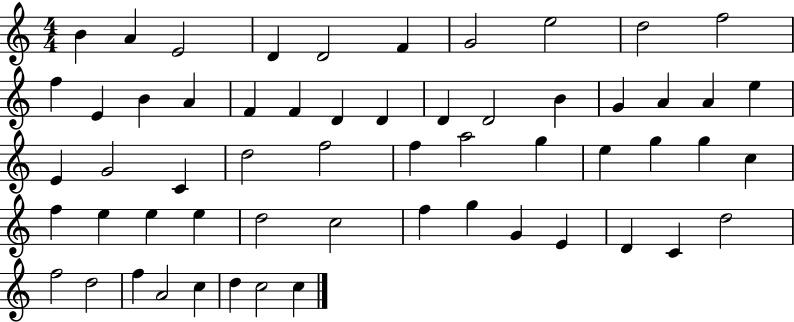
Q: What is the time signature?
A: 4/4